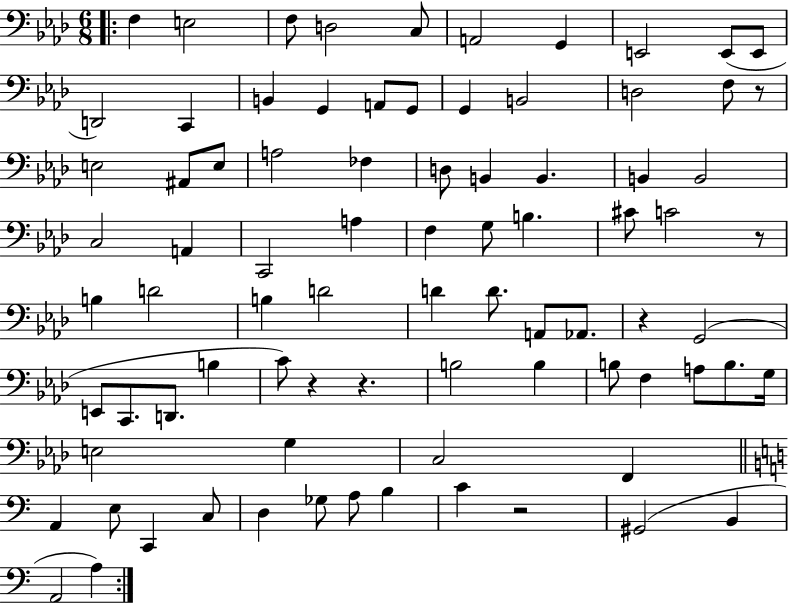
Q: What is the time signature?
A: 6/8